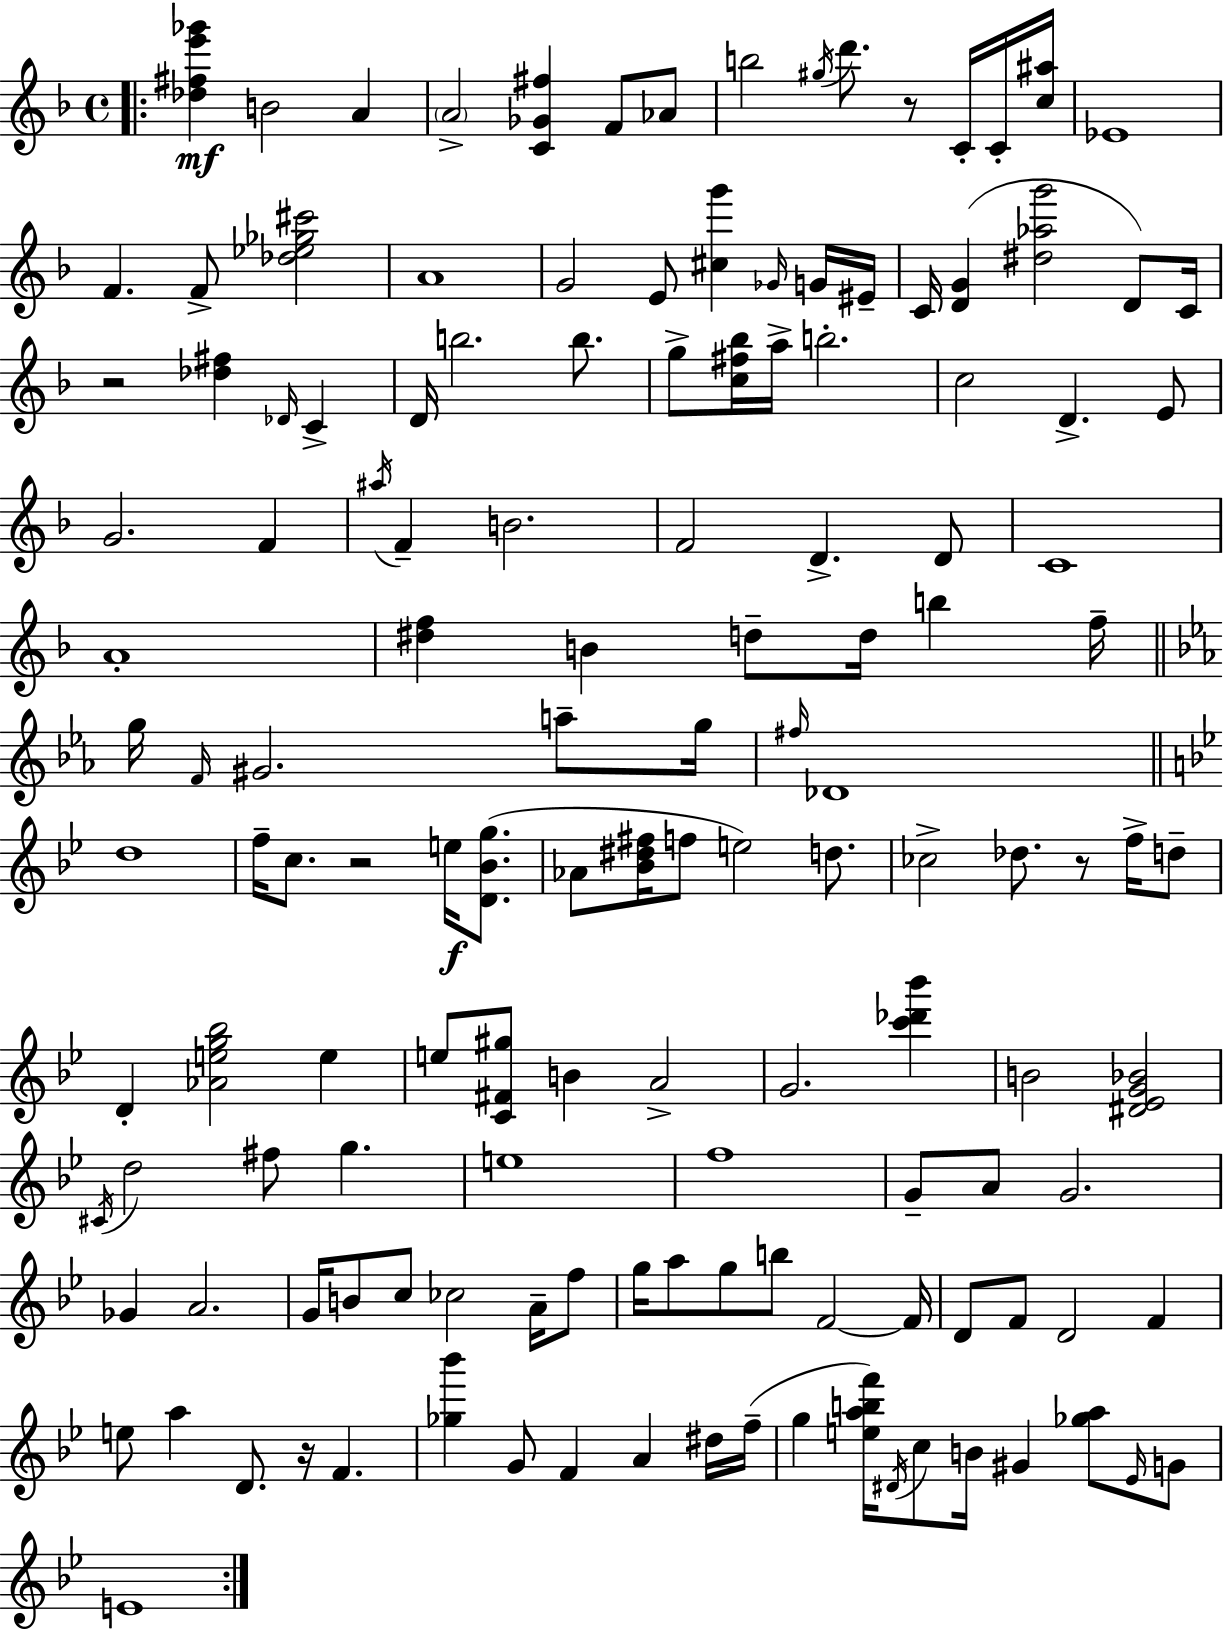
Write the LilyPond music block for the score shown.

{
  \clef treble
  \time 4/4
  \defaultTimeSignature
  \key d \minor
  \repeat volta 2 { \bar ".|:" <des'' fis'' e''' ges'''>4\mf b'2 a'4 | \parenthesize a'2-> <c' ges' fis''>4 f'8 aes'8 | b''2 \acciaccatura { gis''16 } d'''8. r8 c'16-. c'16-. <c'' ais''>16 | ees'1 | \break f'4. f'8-> <des'' ees'' ges'' cis'''>2 | a'1 | g'2 e'8 <cis'' g'''>4 \grace { ges'16 } g'16 eis'16-- | c'16 <d' g'>4( <dis'' aes'' g'''>2 d'8) c'16 | \break r2 <des'' fis''>4 \grace { des'16 } c'4-> | d'16 b''2. b''8. | g''8-> <c'' fis'' bes''>16 a''16-> b''2.-. | c''2 d'4.-> e'8 | \break g'2. f'4 | \acciaccatura { ais''16 } f'4-- b'2. | f'2 d'4.-> d'8 | c'1 | \break a'1-. | <dis'' f''>4 b'4 d''8-- d''16 b''4 f''16-- | \bar "||" \break \key ees \major g''16 \grace { f'16 } gis'2. a''8-- g''16 | \grace { fis''16 } des'1 | \bar "||" \break \key g \minor d''1 | f''16-- c''8. r2 e''16\f <d' bes' g''>8.( | aes'8 <bes' dis'' fis''>16 f''8 e''2) d''8. | ces''2-> des''8. r8 f''16-> d''8-- | \break d'4-. <aes' e'' g'' bes''>2 e''4 | e''8 <c' fis' gis''>8 b'4 a'2-> | g'2. <c''' des''' bes'''>4 | b'2 <dis' ees' g' bes'>2 | \break \acciaccatura { cis'16 } d''2 fis''8 g''4. | e''1 | f''1 | g'8-- a'8 g'2. | \break ges'4 a'2. | g'16 b'8 c''8 ces''2 a'16-- f''8 | g''16 a''8 g''8 b''8 f'2~ f'16 | d'8 f'8 d'2 f'4 | \break e''8 a''4 d'8. r16 f'4. | <ges'' bes'''>4 g'8 f'4 a'4 dis''16 f''16--( | g''4 <e'' a'' b'' f'''>16) \acciaccatura { dis'16 } c''8 b'16 gis'4 <ges'' a''>8 \grace { ees'16 } g'8 | e'1 | \break }
}